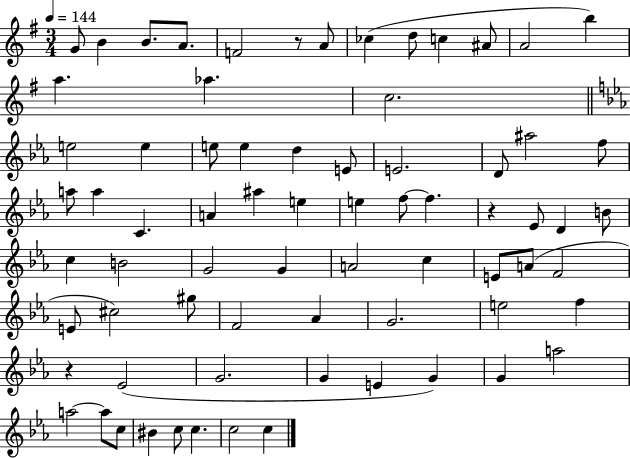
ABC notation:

X:1
T:
M:3/4
L:1/8
Q:1/4=144
K:G
G B2 B3/2 A3/2 | =F4 z A | (_c2 d =c2 ^A | A4 b2) |
a3 _a3 | c6 ||
K:Eb
=e4 =e2 | =e =e2 d2 =E | =E6 | D ^a4 f |
=a =a2 C3 | =A2 ^a2 =e2 | =e2 f- f3 | z2 E D2 =B |
c2 =B4 | G4 G2 | =A4 c2 | =E (=A F4 |
=E ^c4) ^g | F4 A2 | G6 | =e4 f2 |
z2 (E4 | G6 | G2 =E2 G2) | G2 =a4 |
=a4- =a c | ^B2 c c3 | c4 c2 |]